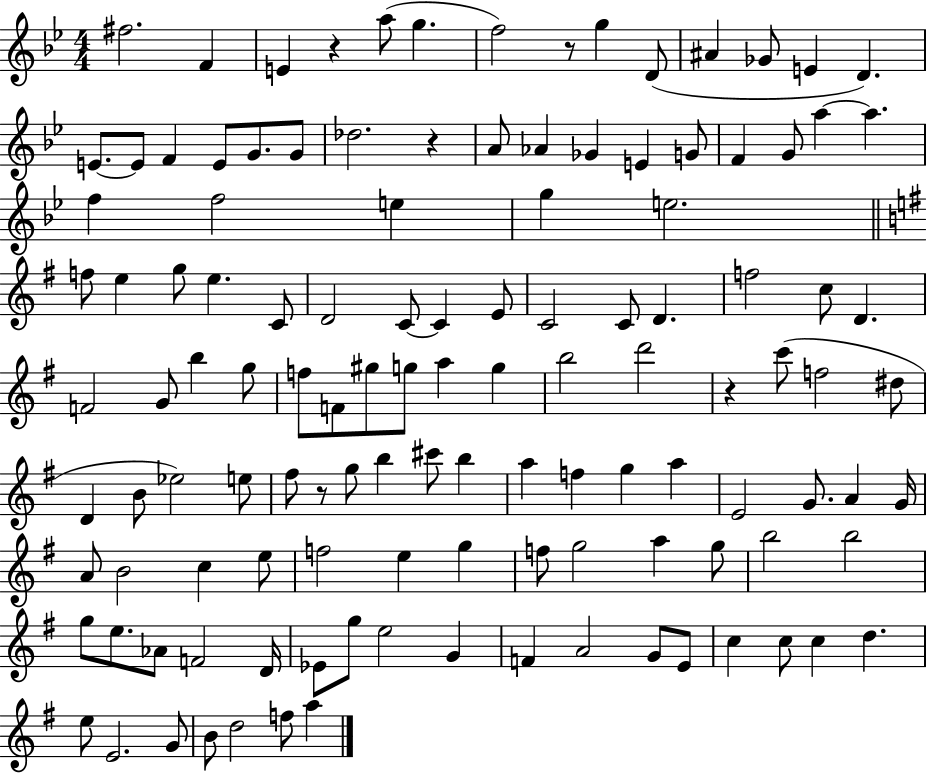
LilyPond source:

{
  \clef treble
  \numericTimeSignature
  \time 4/4
  \key bes \major
  fis''2. f'4 | e'4 r4 a''8( g''4. | f''2) r8 g''4 d'8( | ais'4 ges'8 e'4 d'4.) | \break e'8.~ e'8 f'4 e'8 g'8. g'8 | des''2. r4 | a'8 aes'4 ges'4 e'4 g'8 | f'4 g'8 a''4~ a''4. | \break f''4 f''2 e''4 | g''4 e''2. | \bar "||" \break \key e \minor f''8 e''4 g''8 e''4. c'8 | d'2 c'8~ c'4 e'8 | c'2 c'8 d'4. | f''2 c''8 d'4. | \break f'2 g'8 b''4 g''8 | f''8 f'8 gis''8 g''8 a''4 g''4 | b''2 d'''2 | r4 c'''8( f''2 dis''8 | \break d'4 b'8 ees''2) e''8 | fis''8 r8 g''8 b''4 cis'''8 b''4 | a''4 f''4 g''4 a''4 | e'2 g'8. a'4 g'16 | \break a'8 b'2 c''4 e''8 | f''2 e''4 g''4 | f''8 g''2 a''4 g''8 | b''2 b''2 | \break g''8 e''8. aes'8 f'2 d'16 | ees'8 g''8 e''2 g'4 | f'4 a'2 g'8 e'8 | c''4 c''8 c''4 d''4. | \break e''8 e'2. g'8 | b'8 d''2 f''8 a''4 | \bar "|."
}